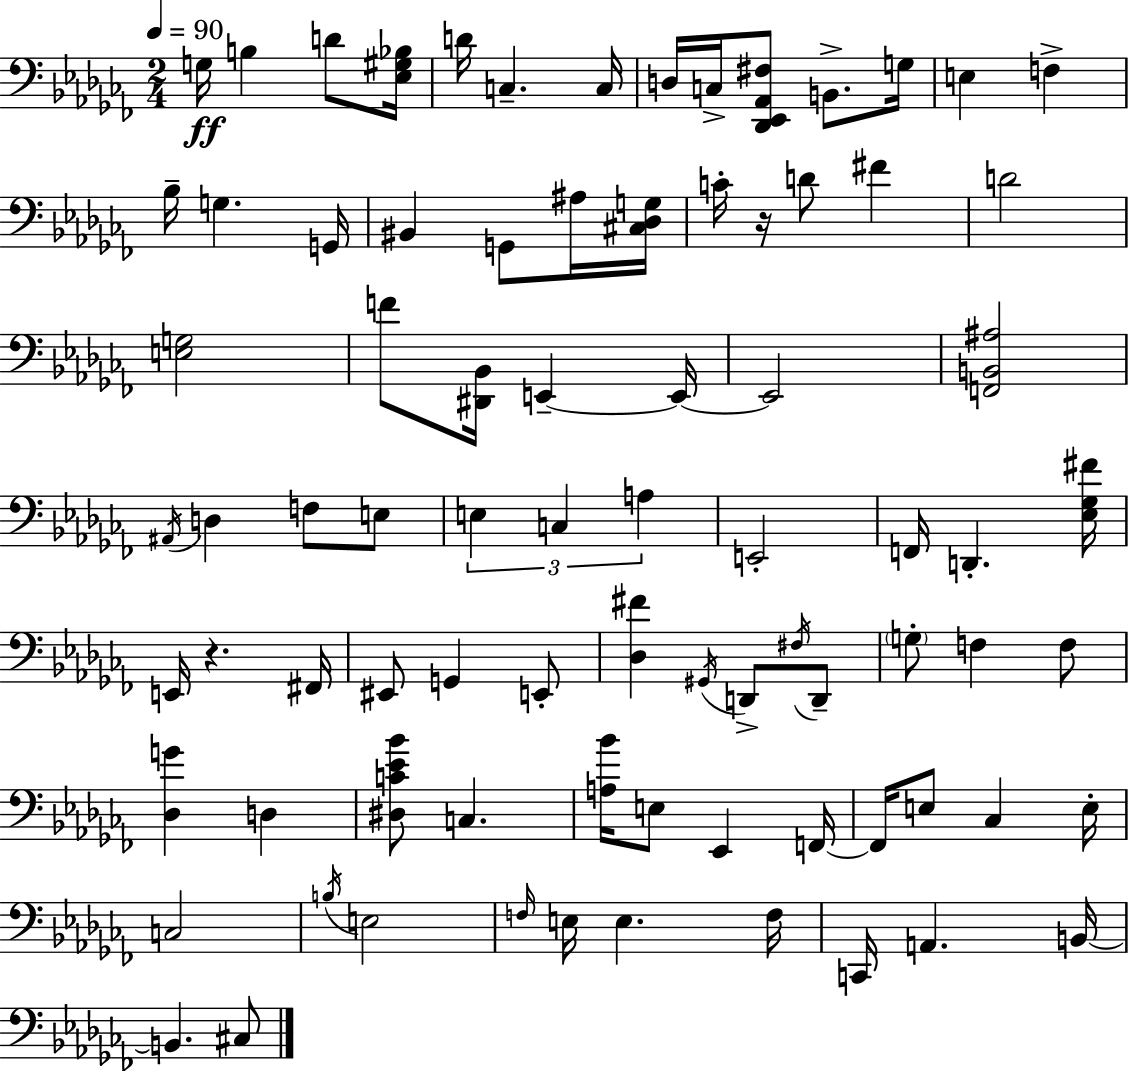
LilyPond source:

{
  \clef bass
  \numericTimeSignature
  \time 2/4
  \key aes \minor
  \tempo 4 = 90
  g16\ff b4 d'8 <ees gis bes>16 | d'16 c4.-- c16 | d16 c16-> <des, ees, aes, fis>8 b,8.-> g16 | e4 f4-> | \break bes16-- g4. g,16 | bis,4 g,8 ais16 <cis des g>16 | c'16-. r16 d'8 fis'4 | d'2 | \break <e g>2 | f'8 <dis, bes,>16 e,4--~ e,16~ | e,2 | <f, b, ais>2 | \break \acciaccatura { ais,16 } d4 f8 e8 | \tuplet 3/2 { e4 c4 a4 } | e,2-. | f,16 d,4.-. <ees ges fis'>16 | \break e,16 r4. fis,16 | eis,8 g,4 e,8-. | <des fis'>4 \acciaccatura { gis,16 } d,8-> \acciaccatura { fis16 } d,8-- | \parenthesize g8-. f4 f8 | \break <des g'>4 d4 | <dis c' ees' bes'>8 c4. | <a bes'>16 e8 ees,4 f,16~ | f,16 e8 ces4 e16-. | \break c2 | \acciaccatura { b16 } e2 | \grace { f16 } e16 e4. f16 | c,16 a,4. b,16~ | \break b,4. cis8 | \bar "|."
}